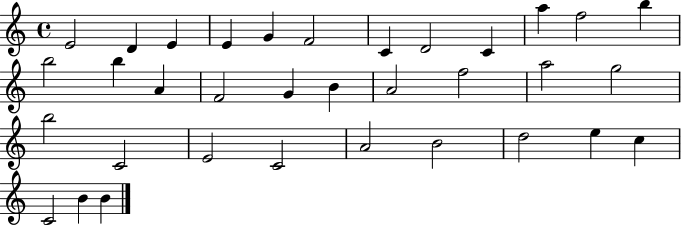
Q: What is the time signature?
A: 4/4